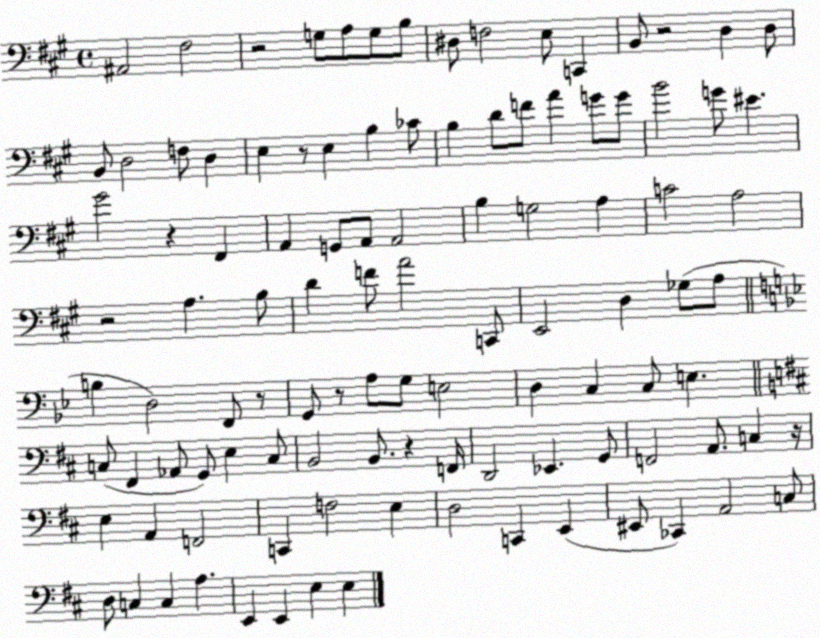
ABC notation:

X:1
T:
M:C
L:1/8
K:A clef=bass
^A,,4 F,4 | z4 =G, A, =G, B, | ^D, =F,4 E, =C,,2 | B,, z4 D,2 D, |
B,, D,4 =F, D,2 | E,2 z E,2 B,2 _C | B,2 D =F A2 =G =G | B4 =G ^E3 |
G4 z2 F,,2 | A,,2 =G,, A,, A,,4 | B,2 =G,4 A,2 | =C4 A,4 |
z4 A,3 B, | D2 =F A4 =C,, | E,,4 D,2 (_G, A, ||
K:Bb clef=bass
=B,2 D,4) F,, z | G,, z A, G, =E,4 | D,2 C,2 C, =E,3 ||
K:D clef=bass
(=C, F,,2 _A,, G,,) E,2 =C, | B,,4 B,,3/2 z2 =F,,/2 | D,,4 _E,,3 G,, | =F,,4 A,,3/2 =C,2 z/2 |
E,2 A,,2 =F,,4 | =C,,2 =F,4 E,2 | D,4 =C,,2 (E,,2 | ^E,, _C,,2) A,,4 =C, |
D, =C,2 =C,2 A,3 | E,,2 E,,2 E,2 E,2 |]